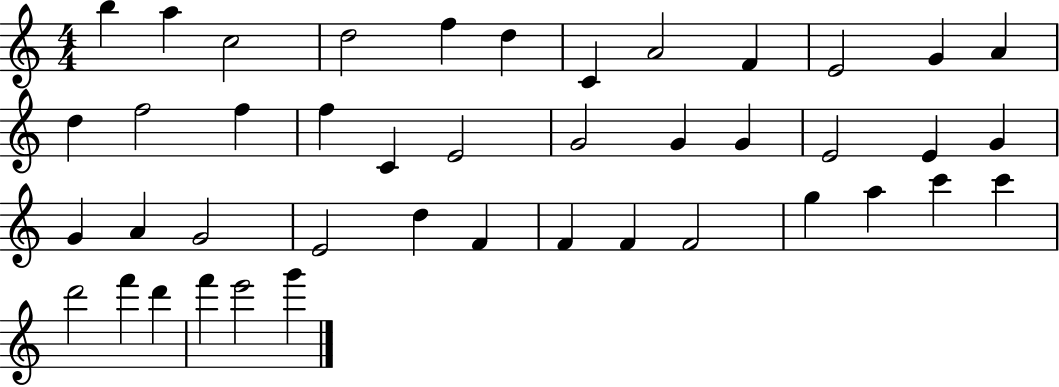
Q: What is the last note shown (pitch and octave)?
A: G6